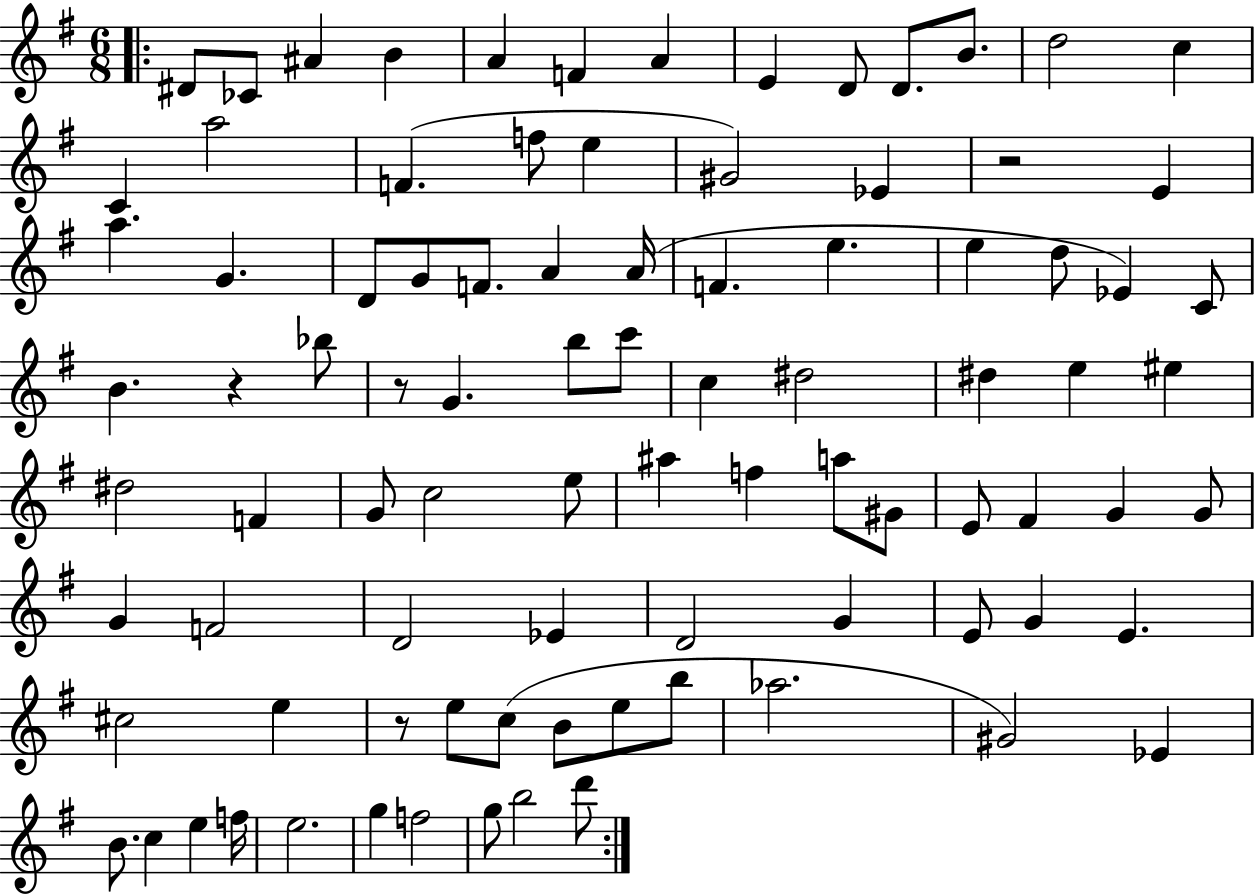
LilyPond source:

{
  \clef treble
  \numericTimeSignature
  \time 6/8
  \key g \major
  \repeat volta 2 { \bar ".|:" dis'8 ces'8 ais'4 b'4 | a'4 f'4 a'4 | e'4 d'8 d'8. b'8. | d''2 c''4 | \break c'4 a''2 | f'4.( f''8 e''4 | gis'2) ees'4 | r2 e'4 | \break a''4. g'4. | d'8 g'8 f'8. a'4 a'16( | f'4. e''4. | e''4 d''8 ees'4) c'8 | \break b'4. r4 bes''8 | r8 g'4. b''8 c'''8 | c''4 dis''2 | dis''4 e''4 eis''4 | \break dis''2 f'4 | g'8 c''2 e''8 | ais''4 f''4 a''8 gis'8 | e'8 fis'4 g'4 g'8 | \break g'4 f'2 | d'2 ees'4 | d'2 g'4 | e'8 g'4 e'4. | \break cis''2 e''4 | r8 e''8 c''8( b'8 e''8 b''8 | aes''2. | gis'2) ees'4 | \break b'8. c''4 e''4 f''16 | e''2. | g''4 f''2 | g''8 b''2 d'''8 | \break }
}